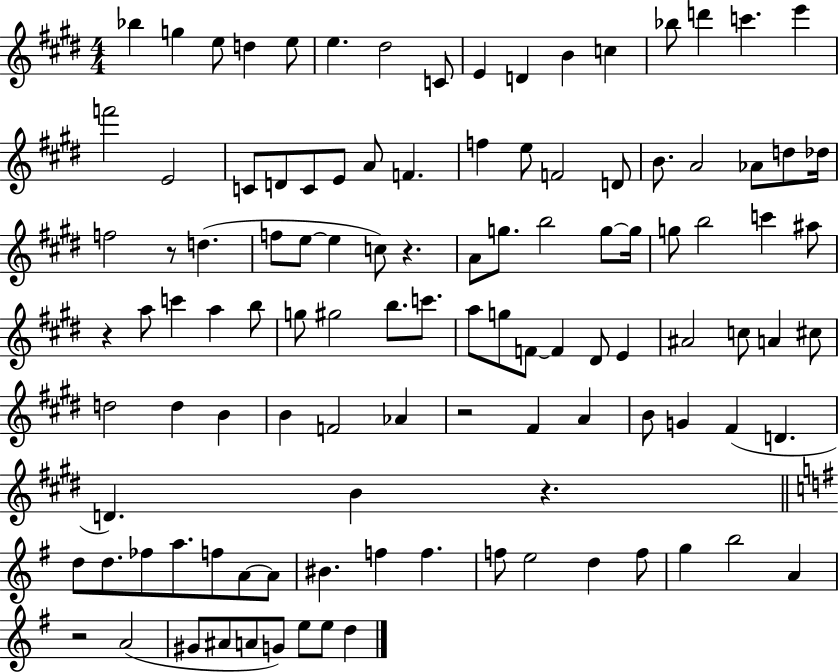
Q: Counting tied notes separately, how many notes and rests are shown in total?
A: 111